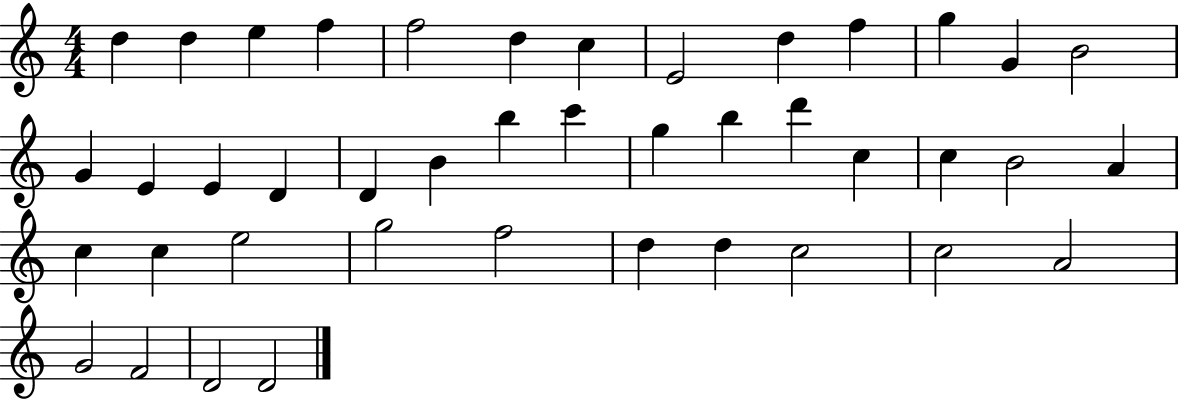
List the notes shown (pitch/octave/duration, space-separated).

D5/q D5/q E5/q F5/q F5/h D5/q C5/q E4/h D5/q F5/q G5/q G4/q B4/h G4/q E4/q E4/q D4/q D4/q B4/q B5/q C6/q G5/q B5/q D6/q C5/q C5/q B4/h A4/q C5/q C5/q E5/h G5/h F5/h D5/q D5/q C5/h C5/h A4/h G4/h F4/h D4/h D4/h